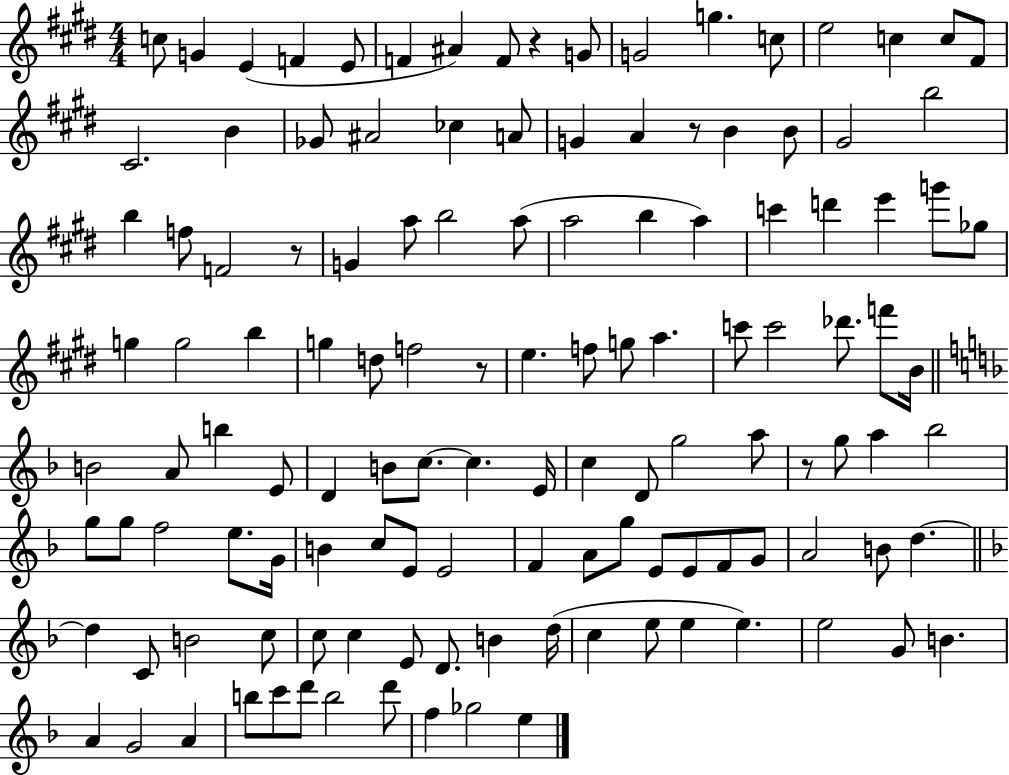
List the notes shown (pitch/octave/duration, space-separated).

C5/e G4/q E4/q F4/q E4/e F4/q A#4/q F4/e R/q G4/e G4/h G5/q. C5/e E5/h C5/q C5/e F#4/e C#4/h. B4/q Gb4/e A#4/h Cb5/q A4/e G4/q A4/q R/e B4/q B4/e G#4/h B5/h B5/q F5/e F4/h R/e G4/q A5/e B5/h A5/e A5/h B5/q A5/q C6/q D6/q E6/q G6/e Gb5/e G5/q G5/h B5/q G5/q D5/e F5/h R/e E5/q. F5/e G5/e A5/q. C6/e C6/h Db6/e. F6/e B4/s B4/h A4/e B5/q E4/e D4/q B4/e C5/e. C5/q. E4/s C5/q D4/e G5/h A5/e R/e G5/e A5/q Bb5/h G5/e G5/e F5/h E5/e. G4/s B4/q C5/e E4/e E4/h F4/q A4/e G5/e E4/e E4/e F4/e G4/e A4/h B4/e D5/q. D5/q C4/e B4/h C5/e C5/e C5/q E4/e D4/e. B4/q D5/s C5/q E5/e E5/q E5/q. E5/h G4/e B4/q. A4/q G4/h A4/q B5/e C6/e D6/e B5/h D6/e F5/q Gb5/h E5/q